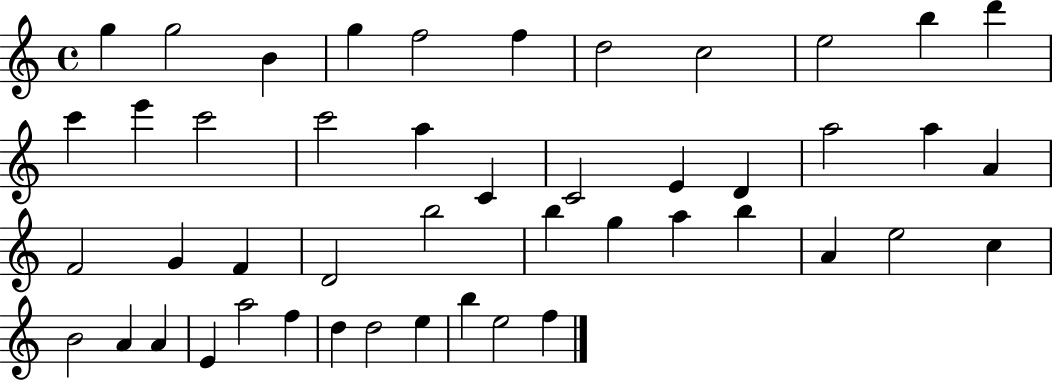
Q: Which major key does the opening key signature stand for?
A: C major